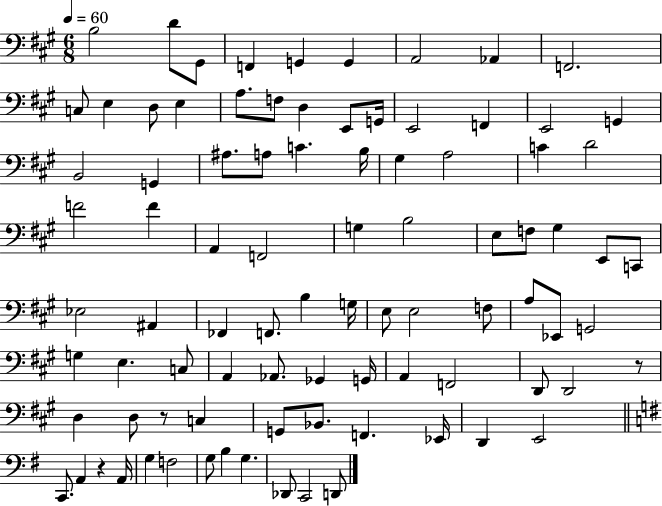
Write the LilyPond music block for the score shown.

{
  \clef bass
  \numericTimeSignature
  \time 6/8
  \key a \major
  \tempo 4 = 60
  b2 d'8 gis,8 | f,4 g,4 g,4 | a,2 aes,4 | f,2. | \break c8 e4 d8 e4 | a8. f8 d4 e,8 g,16 | e,2 f,4 | e,2 g,4 | \break b,2 g,4 | ais8. a8 c'4. b16 | gis4 a2 | c'4 d'2 | \break f'2 f'4 | a,4 f,2 | g4 b2 | e8 f8 gis4 e,8 c,8 | \break ees2 ais,4 | fes,4 f,8. b4 g16 | e8 e2 f8 | a8 ees,8 g,2 | \break g4 e4. c8 | a,4 aes,8. ges,4 g,16 | a,4 f,2 | d,8 d,2 r8 | \break d4 d8 r8 c4 | g,8 bes,8. f,4. ees,16 | d,4 e,2 | \bar "||" \break \key e \minor c,8. a,4 r4 a,16 | g4 f2 | g8 b4 g4. | des,8 c,2 d,8 | \break \bar "|."
}